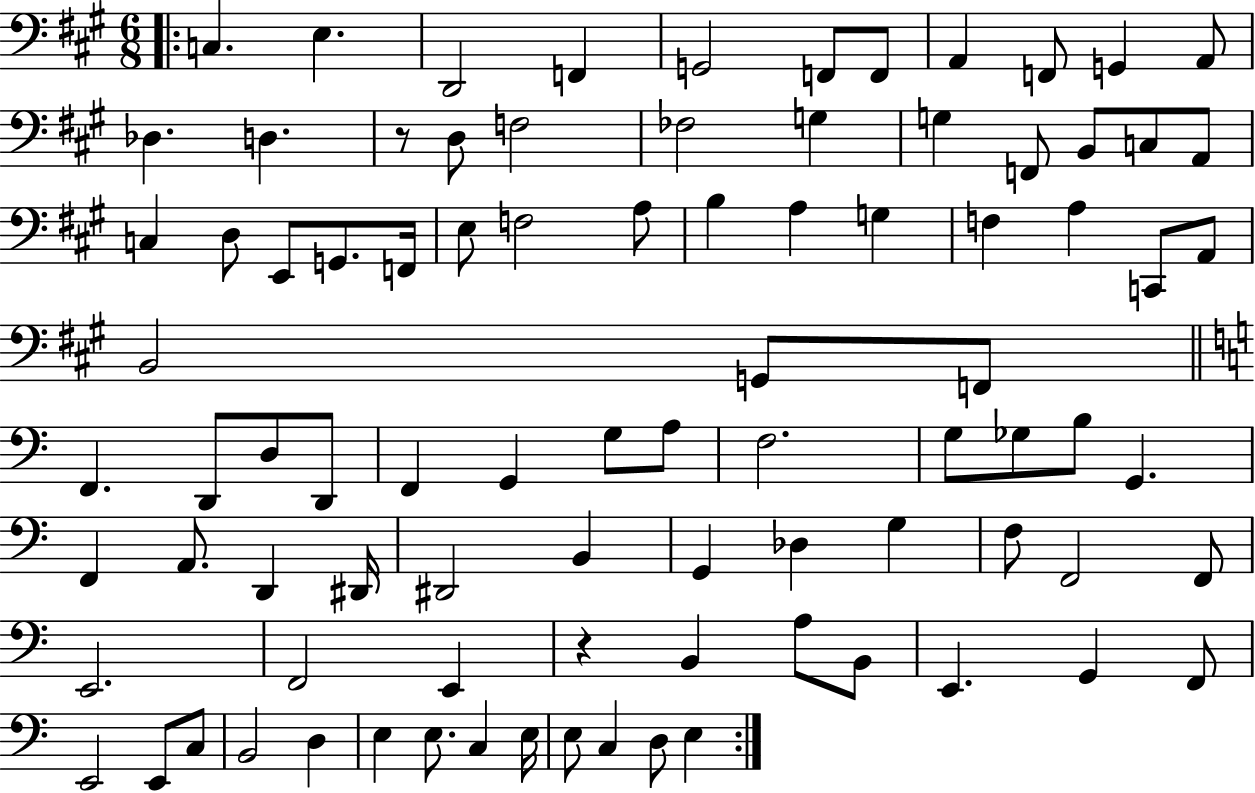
{
  \clef bass
  \numericTimeSignature
  \time 6/8
  \key a \major
  \repeat volta 2 { \bar ".|:" c4. e4. | d,2 f,4 | g,2 f,8 f,8 | a,4 f,8 g,4 a,8 | \break des4. d4. | r8 d8 f2 | fes2 g4 | g4 f,8 b,8 c8 a,8 | \break c4 d8 e,8 g,8. f,16 | e8 f2 a8 | b4 a4 g4 | f4 a4 c,8 a,8 | \break b,2 g,8 f,8 | \bar "||" \break \key c \major f,4. d,8 d8 d,8 | f,4 g,4 g8 a8 | f2. | g8 ges8 b8 g,4. | \break f,4 a,8. d,4 dis,16 | dis,2 b,4 | g,4 des4 g4 | f8 f,2 f,8 | \break e,2. | f,2 e,4 | r4 b,4 a8 b,8 | e,4. g,4 f,8 | \break e,2 e,8 c8 | b,2 d4 | e4 e8. c4 e16 | e8 c4 d8 e4 | \break }
}